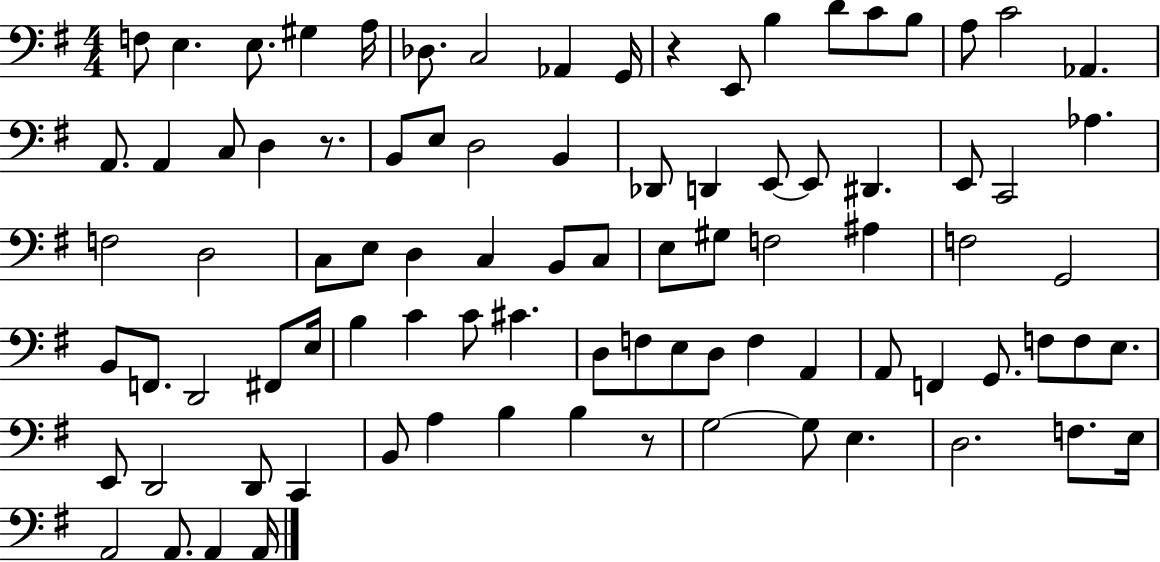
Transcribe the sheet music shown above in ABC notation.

X:1
T:
M:4/4
L:1/8
K:G clef=bass
=F, E,3 E,3/2 ^G,2 A,/2 | _D,3/2 C,4 _A,,2 G,,/2 | z2 E,, B,2 D C B, | A, C4 _A,,3 |
A,,3/2 A,,2 C, D,2 z3/2 | B,, E, D,4 B,,2 | _D,, =D,,2 E,,- E,, ^D,,3 | E,, C,,4 _A,3 |
=F,4 D,4 | C, E, D,2 C,2 B,, C, | E, ^G, =F,4 ^A,2 | =F,4 G,,4 |
B,, =F,,3/2 D,,4 ^F,, E,/2 | B,2 C2 C ^C3 | D, =F, E, D, =F,2 A,,2 | A,, =F,,2 G,,3/2 =F, =F, E,3/2 |
E,, D,,4 D,, C,,2 | B,, A,2 B,2 B,2 z | G,4- G, E,3 | D,6 =F,3/2 E,/2 |
A,,4 A,,3/2 A,,2 A,,/2 |]